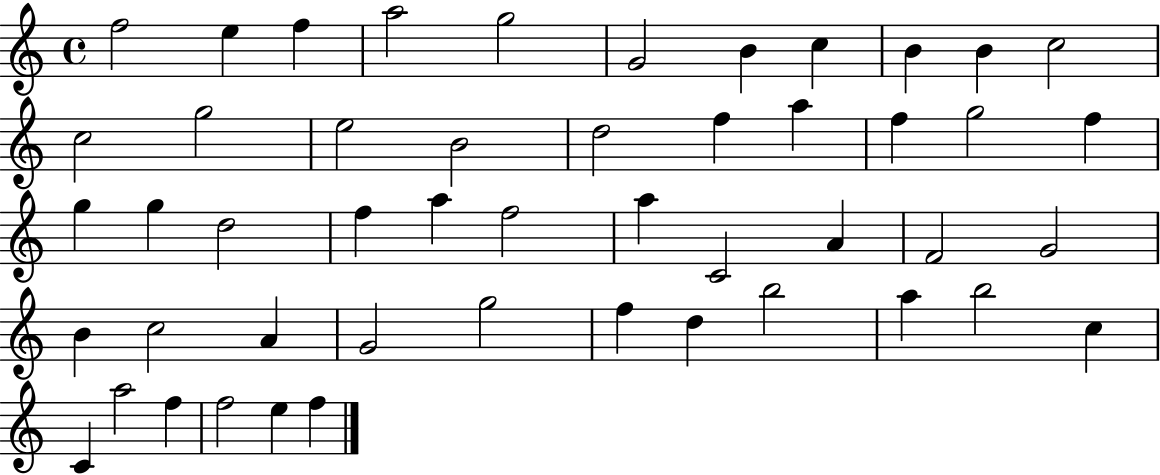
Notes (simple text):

F5/h E5/q F5/q A5/h G5/h G4/h B4/q C5/q B4/q B4/q C5/h C5/h G5/h E5/h B4/h D5/h F5/q A5/q F5/q G5/h F5/q G5/q G5/q D5/h F5/q A5/q F5/h A5/q C4/h A4/q F4/h G4/h B4/q C5/h A4/q G4/h G5/h F5/q D5/q B5/h A5/q B5/h C5/q C4/q A5/h F5/q F5/h E5/q F5/q